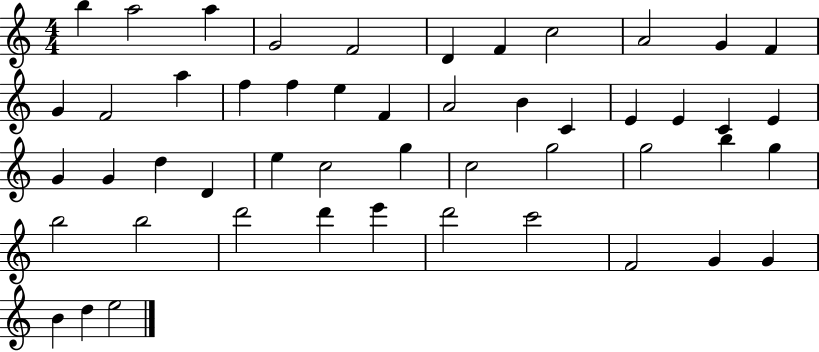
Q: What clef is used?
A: treble